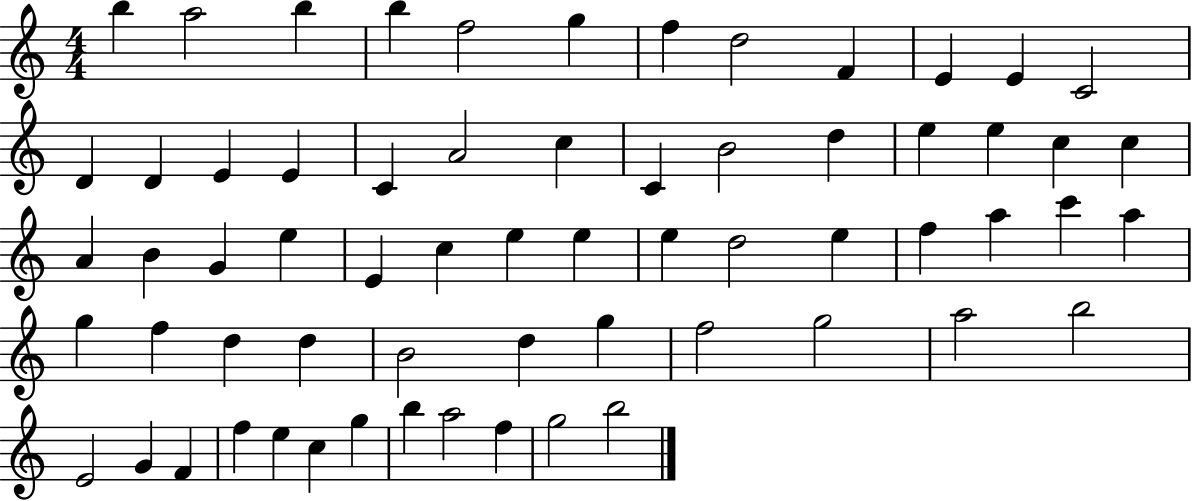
X:1
T:
M:4/4
L:1/8
K:C
b2 a4 b2 | b2 f4 g2 | f2 d4 F2 | E2 E2 C4 |
D2 D2 E2 E2 | C2 A4 c2 | C2 B4 d2 | e2 e2 c2 c2 |
A2 B2 G2 e2 | E2 c2 e2 e2 | e2 d4 e2 | f2 a2 c'2 a2 |
g2 f2 d2 d2 | B4 d2 g2 | f4 g4 | a4 b4 |
E4 G2 F2 | f2 e2 c2 g2 | b2 a4 f2 | g4 b4 |]